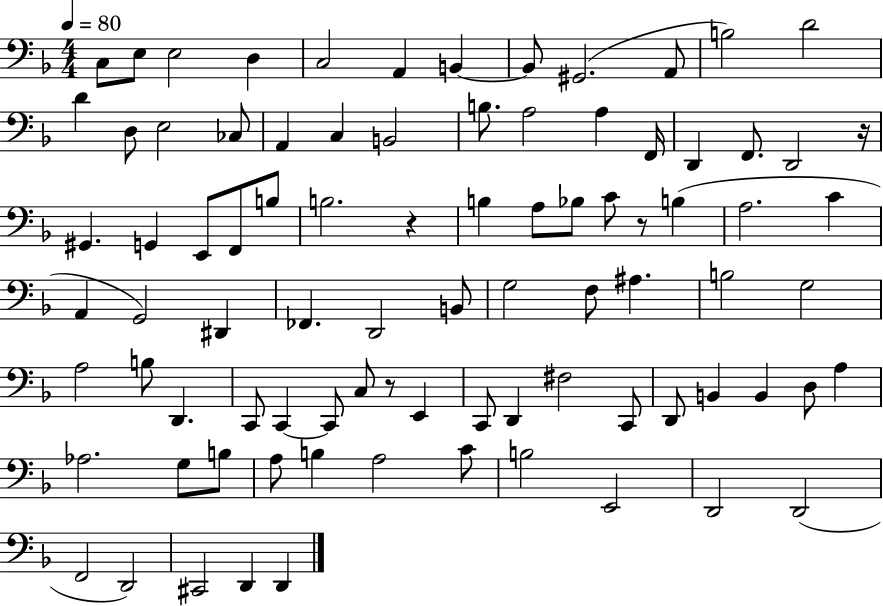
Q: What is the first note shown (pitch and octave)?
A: C3